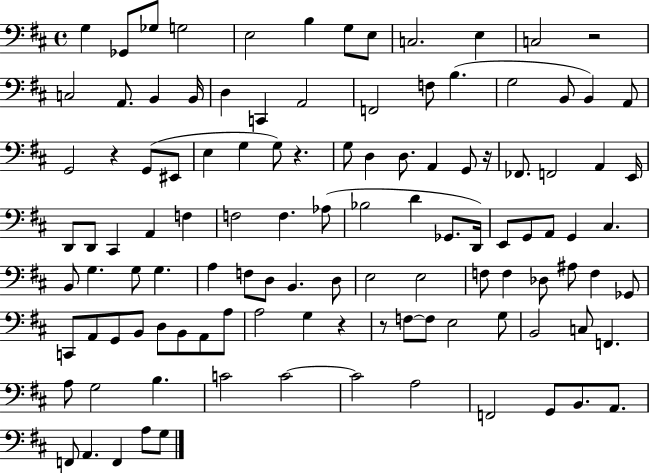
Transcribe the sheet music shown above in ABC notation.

X:1
T:
M:C
L:1/8
K:D clef=bass
G,2 _G,, _G, =G,4 | E,4 B,2 G, E, | =C,6 E,2 | =C,4 z4 |
=C,4 A,,3/2 B,,2 B,,/2 | D,2 =C,,2 A,,4 | =F,,4 =F, (B,3 | G,4 B,, B,,2) A,, |
G,,4 z2 (G,, ^E,, | E,2 G,2 G,) z3 | G, D,2 D,3/2 A,,2 G,, z/2 | _F,,3/2 =F,,4 A,,2 E,,/2 |
D,, D,, C,,2 A,,2 =F,2 | =F,4 =F,3 (_A, | _B,4 D2 _G,,3/2 D,,/2) | E,, G,, A,, G,,2 C,3 |
B,, G,3 G, G,3 | A,2 =F, D, B,,3 D, | E,4 E,4 | =F, =F,2 _D, ^A, =F,2 _G,, |
=C,, A,, G,, B,, D, B,, A,, A, | A,4 G,2 z2 | z =F,- =F, E,4 G, | B,,4 =C, =F,,3 |
A, G,4 B,3 | =C4 =C4- | =C4 A,4 | =F,,4 G,, B,,3/2 A,,3/2 |
=F,, A,,3 =F,,2 A, G, |]